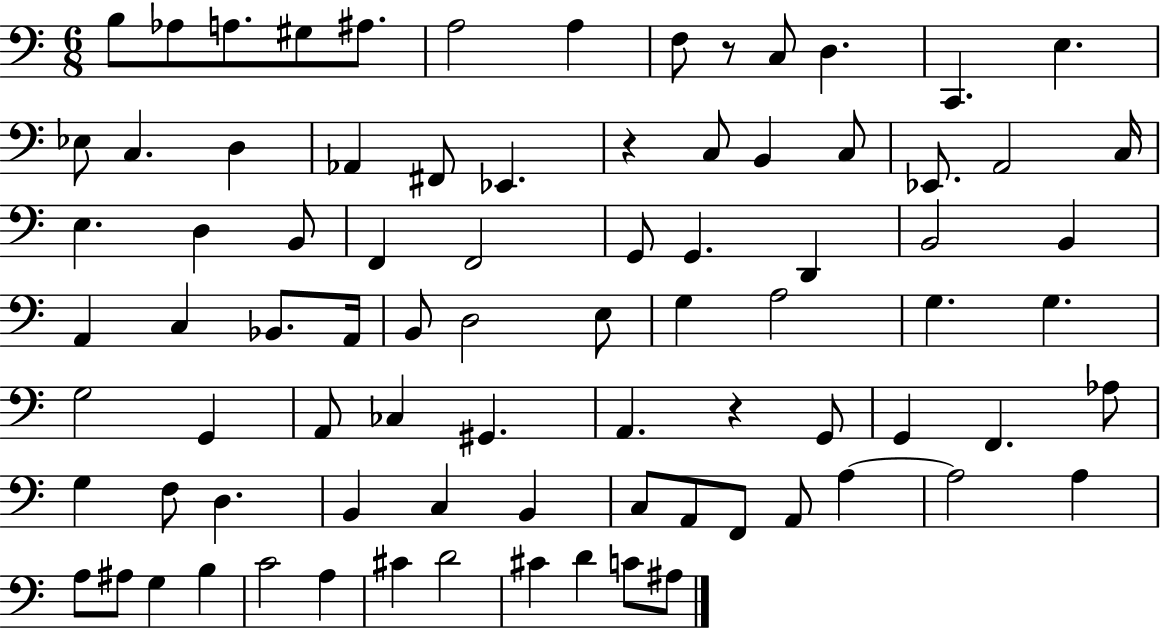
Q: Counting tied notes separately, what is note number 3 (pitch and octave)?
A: A3